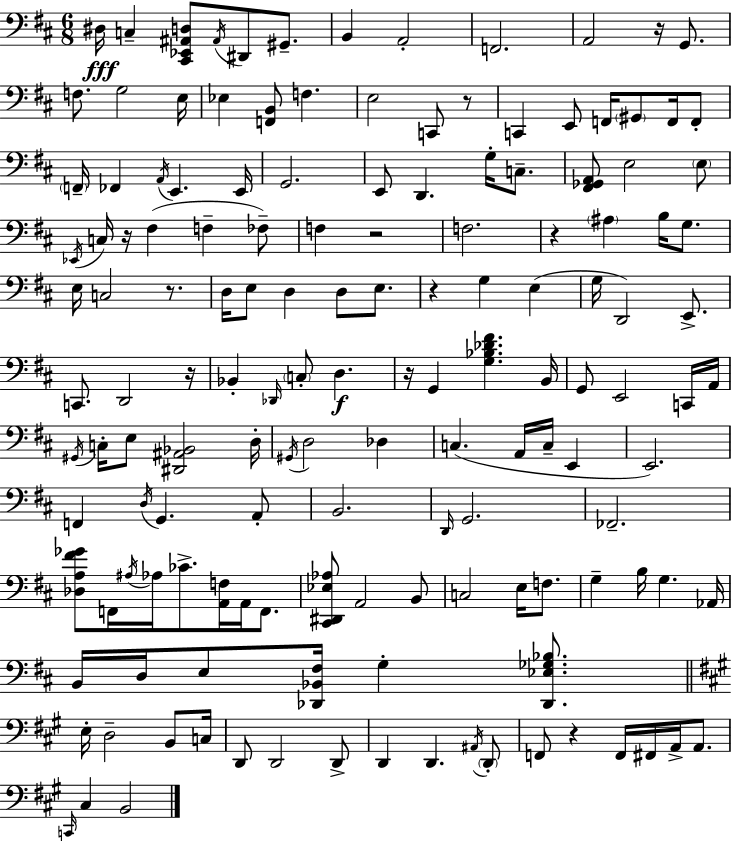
D#3/s C3/q [C#2,Eb2,A#2,D3]/e {A#2/s} D#2/e G#2/e. B2/q A2/h F2/h. A2/h R/s G2/e. F3/e. G3/h E3/s Eb3/q [F2,B2]/e F3/q. E3/h C2/e R/e C2/q E2/e F2/s G#2/e F2/s F2/e F2/s Fb2/q {A2/s} E2/q. E2/s G2/h. E2/e D2/q. G3/s C3/e. [F#2,Gb2,A2]/e E3/h E3/e {Eb2/s} C3/s R/s F#3/q F3/q Fb3/e F3/q R/h F3/h. R/q A#3/q B3/s G3/e. E3/s C3/h R/e. D3/s E3/e D3/q D3/e E3/e. R/q G3/q E3/q G3/s D2/h E2/e. C2/e. D2/h R/s Bb2/q {Db2/s} C3/e D3/q. R/s G2/q [G3,Bb3,Db4,F#4]/q. B2/s G2/e E2/h C2/s A2/s {G#2/s} C3/s E3/e [D#2,A#2,Bb2]/h D3/s {G#2/s} D3/h Db3/q C3/q. A2/s C3/s E2/q E2/h. F2/q {D3/s} G2/q. A2/e B2/h. {D2/s} G2/h. Fb2/h. [Db3,A3,F#4,Gb4]/e F2/s {A#3/s} Ab3/s Cb4/e. [A2,F3]/s A2/s F2/e. [C#2,D#2,Eb3,Ab3]/e A2/h B2/e C3/h E3/s F3/e. G3/q B3/s G3/q. Ab2/s B2/s D3/s E3/e [Db2,Bb2,F#3]/s G3/q [Db2,Eb3,Gb3,Bb3]/e. E3/s D3/h B2/e C3/s D2/e D2/h D2/e D2/q D2/q. {A#2/s} D2/e F2/e R/q F2/s F#2/s A2/s A2/e. {C2/s} C#3/q B2/h